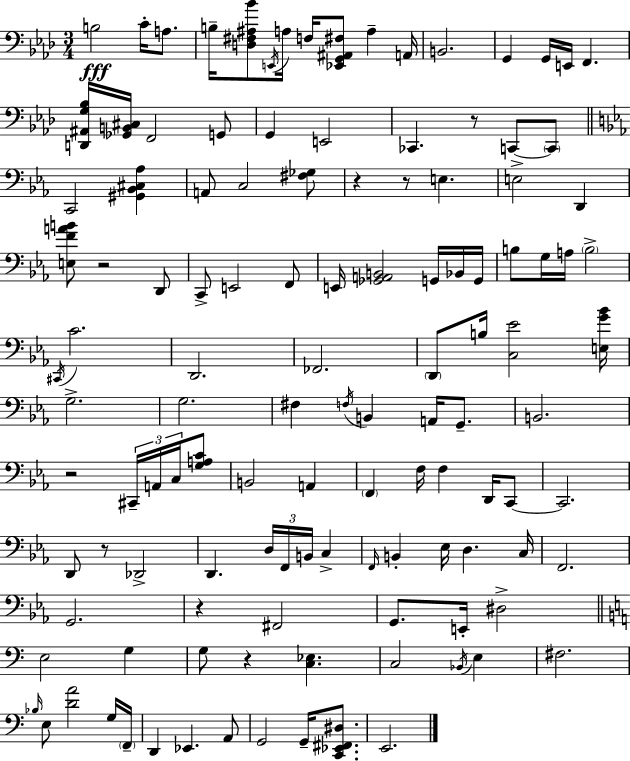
B3/h C4/s A3/e. B3/s [D3,F#3,A#3,Bb4]/e {E2/s} A3/s F3/s [Eb2,G2,A#2,F#3]/e A3/q A2/s B2/h. G2/q G2/s E2/s F2/q. [D2,A#2,G3,Bb3]/s [Gb2,B2,C#3]/s F2/h G2/e G2/q E2/h Cb2/q. R/e C2/e C2/e C2/h [G#2,Bb2,C#3,Ab3]/q A2/e C3/h [F#3,Gb3]/e R/q R/e E3/q. E3/h D2/q [E3,F4,A4,B4]/e R/h D2/e C2/e E2/h F2/e E2/s [Gb2,A2,B2]/h G2/s Bb2/s G2/s B3/e G3/s A3/s B3/h {C#2/s} C4/h. D2/h. Fb2/h. D2/e B3/s [C3,Eb4]/h [E3,G4,Bb4]/s G3/h. G3/h. F#3/q {F3/s} B2/q A2/s G2/e. B2/h. R/h 3(C#2/s A2/s C3/s) [G3,A3,C4]/e B2/h A2/q F2/q F3/s F3/q D2/s C2/e C2/h. D2/e R/e Db2/h D2/q. 3(D3/s F2/s B2/s) C3/q {F2/s} B2/q Eb3/s D3/q. C3/s F2/h. G2/h. R/q F#2/h G2/e. E2/s D#3/h E3/h G3/q G3/e R/q [C3,Eb3]/q. C3/h {Bb2/s} E3/q F#3/h. {Bb3/s} E3/e [D4,A4]/h G3/s F2/s D2/q Eb2/q. A2/e G2/h G2/s [C2,Eb2,F#2,D#3]/e. E2/h.